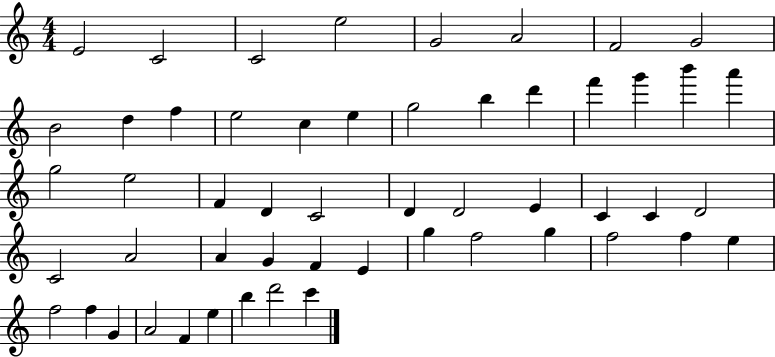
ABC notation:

X:1
T:
M:4/4
L:1/8
K:C
E4 C4 | C4 e4 | G4 A4 | F4 G4 |
B4 d2 f2 | e4 c2 e2 | g4 b2 d'2 | f'2 g'2 b'2 a'2 |
g4 e4 | F2 D2 C4 | D2 D4 E2 | C2 C2 D4 |
C4 A4 | A2 G2 F2 E2 | g2 f4 g2 | f4 f2 e2 |
f4 f2 G2 | A4 F2 e2 | b2 d'4 c'2 |]